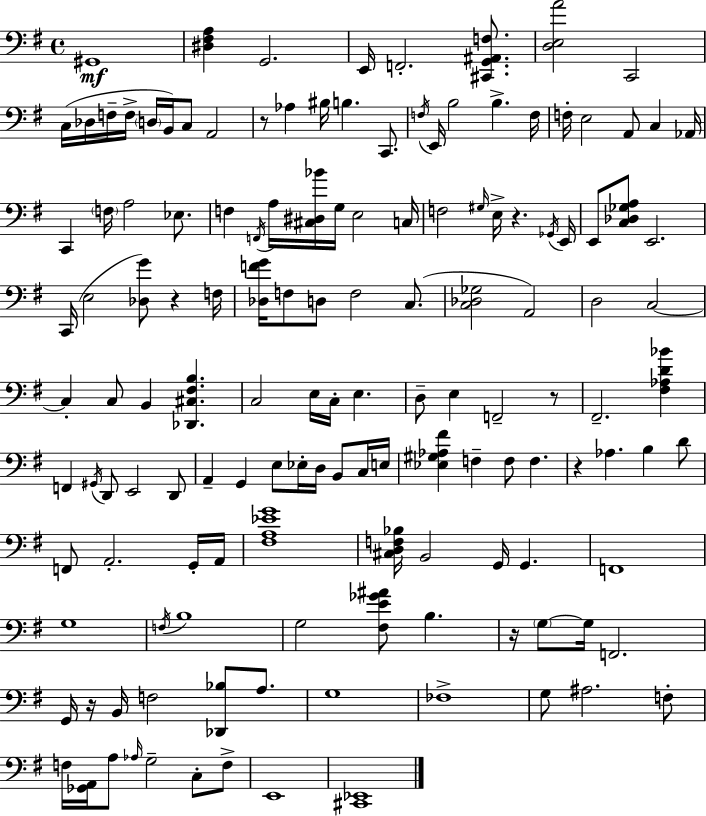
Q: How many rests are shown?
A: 7